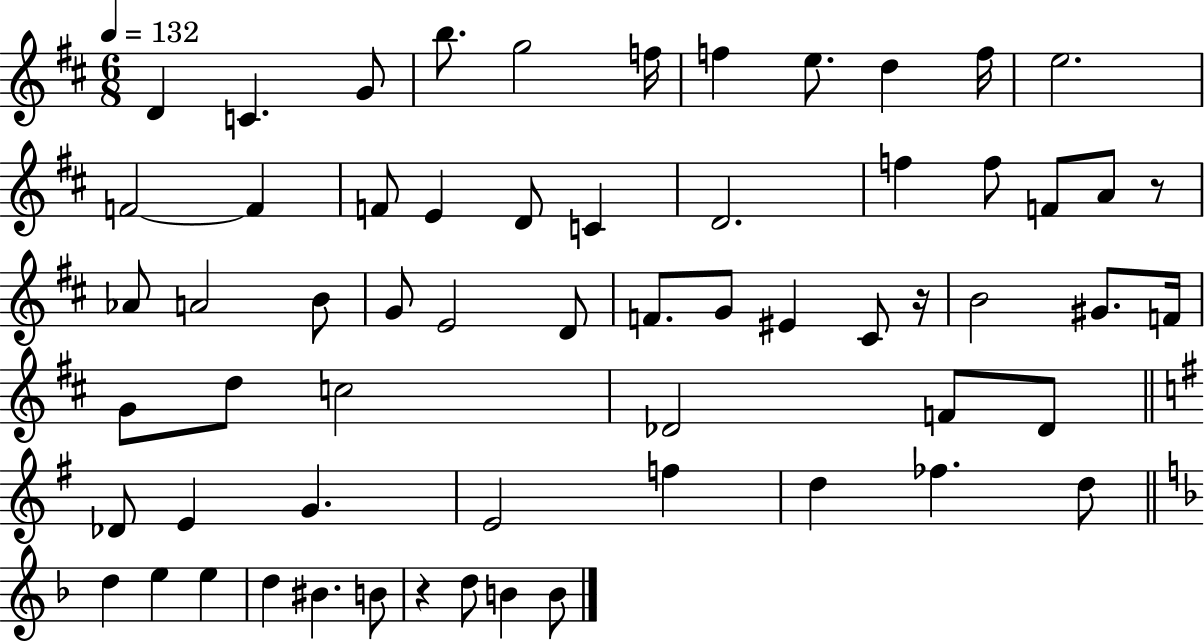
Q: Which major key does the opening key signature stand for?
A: D major